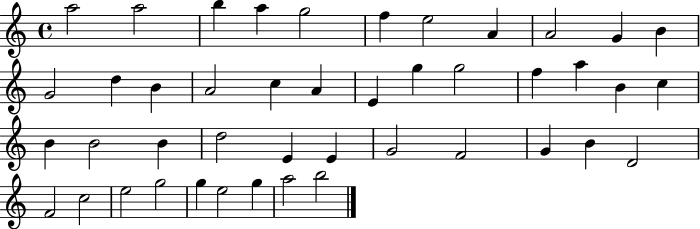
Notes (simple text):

A5/h A5/h B5/q A5/q G5/h F5/q E5/h A4/q A4/h G4/q B4/q G4/h D5/q B4/q A4/h C5/q A4/q E4/q G5/q G5/h F5/q A5/q B4/q C5/q B4/q B4/h B4/q D5/h E4/q E4/q G4/h F4/h G4/q B4/q D4/h F4/h C5/h E5/h G5/h G5/q E5/h G5/q A5/h B5/h